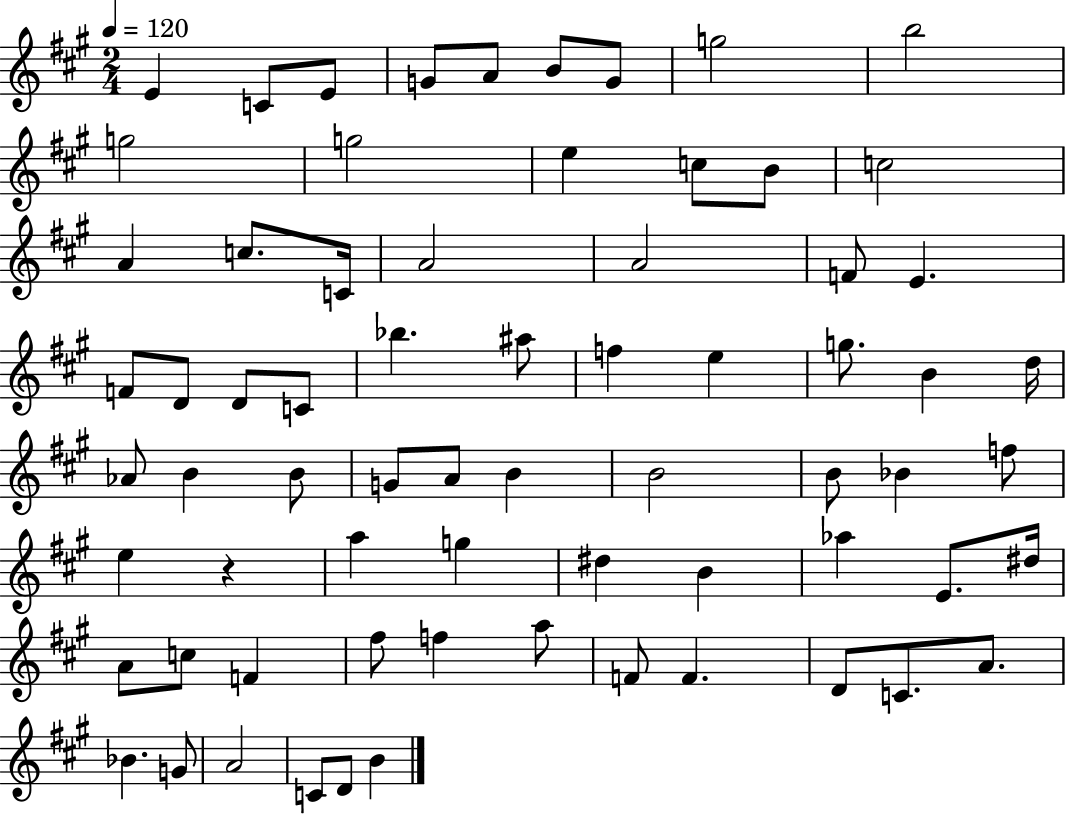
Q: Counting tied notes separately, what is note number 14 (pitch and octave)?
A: B4